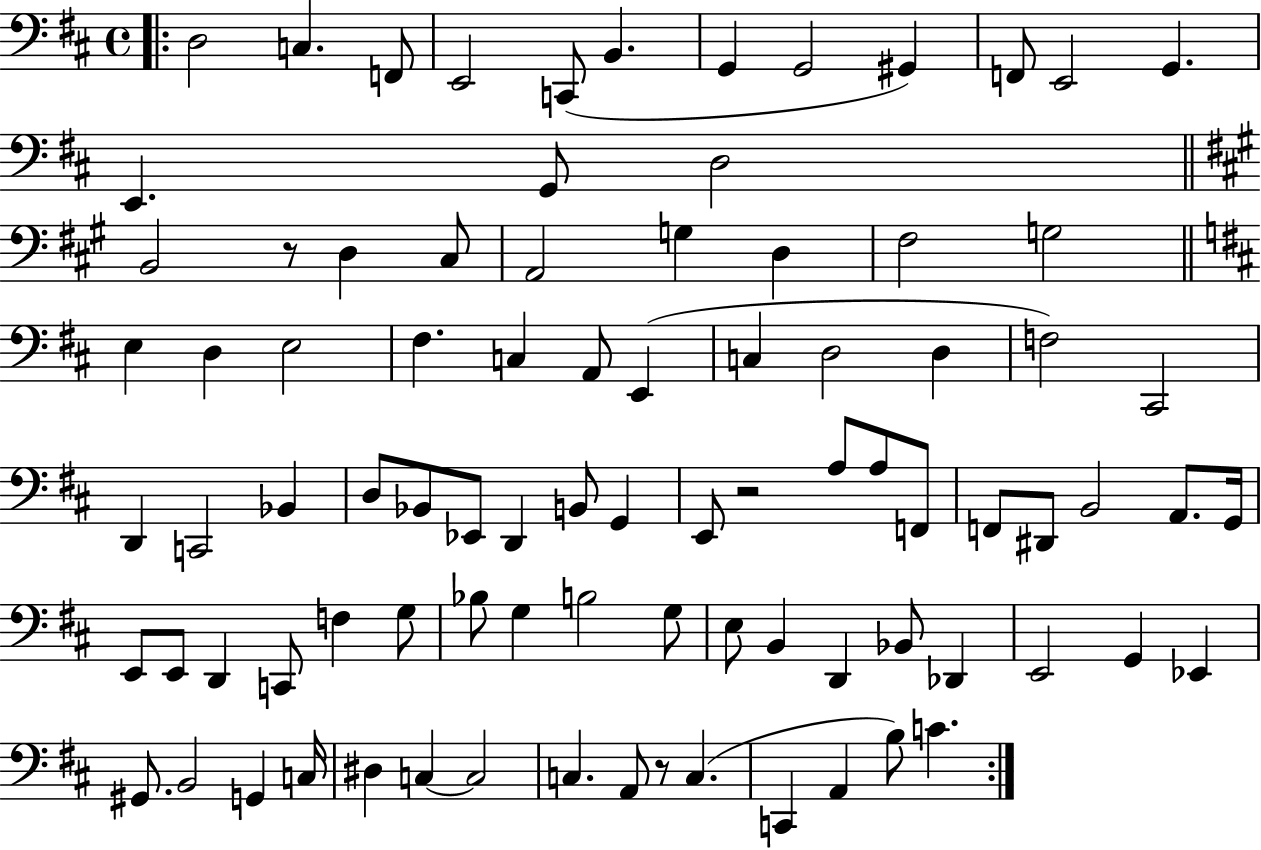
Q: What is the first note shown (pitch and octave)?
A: D3